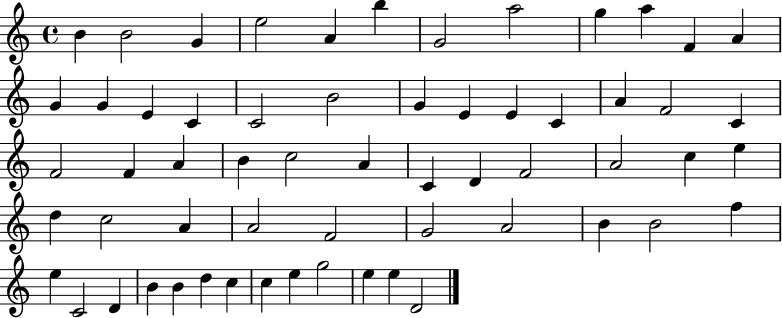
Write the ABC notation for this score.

X:1
T:
M:C
L:1/8
K:C
B2 B4 G2 | e4 A2 b2 | G4 a4 | g2 a2 F2 A2 |
G2 G2 E2 C2 | C4 B4 | G2 E2 E2 C2 | A2 F4 C2 |
F4 F2 A2 | B2 c4 A2 | C2 D2 F4 | A4 c2 e2 |
d2 c4 A2 | A4 F4 | G4 A4 | B2 B4 f2 |
e2 C4 D2 | B2 B2 d2 c2 | c2 e2 g4 | e2 e2 D4 |]